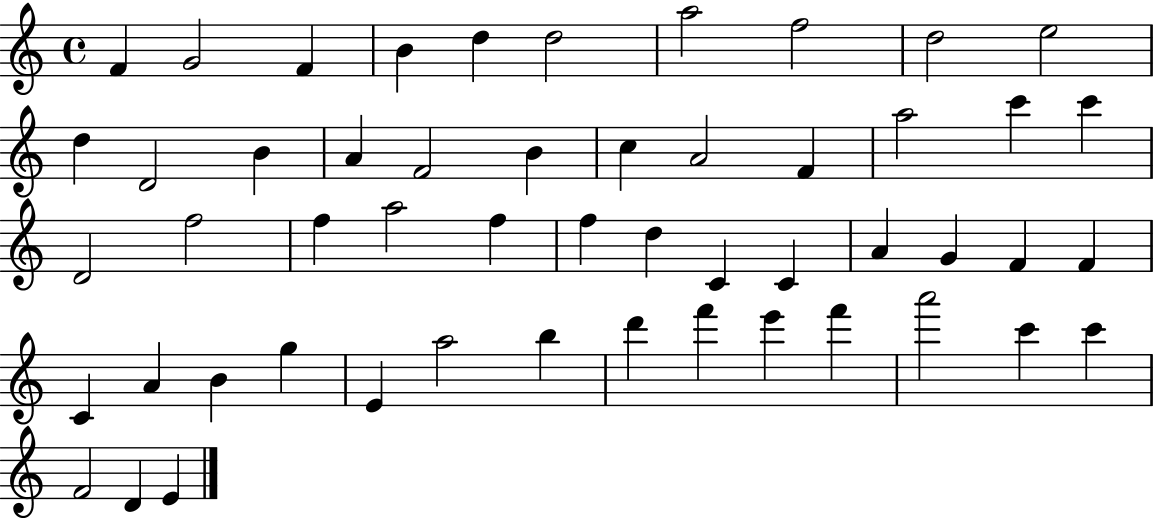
F4/q G4/h F4/q B4/q D5/q D5/h A5/h F5/h D5/h E5/h D5/q D4/h B4/q A4/q F4/h B4/q C5/q A4/h F4/q A5/h C6/q C6/q D4/h F5/h F5/q A5/h F5/q F5/q D5/q C4/q C4/q A4/q G4/q F4/q F4/q C4/q A4/q B4/q G5/q E4/q A5/h B5/q D6/q F6/q E6/q F6/q A6/h C6/q C6/q F4/h D4/q E4/q